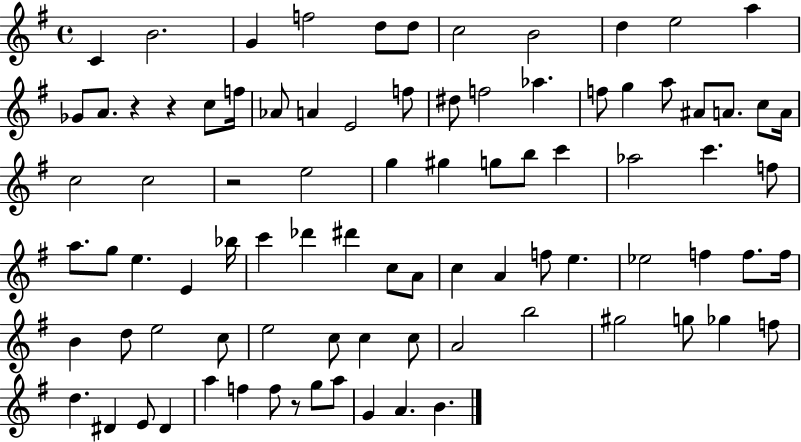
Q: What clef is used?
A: treble